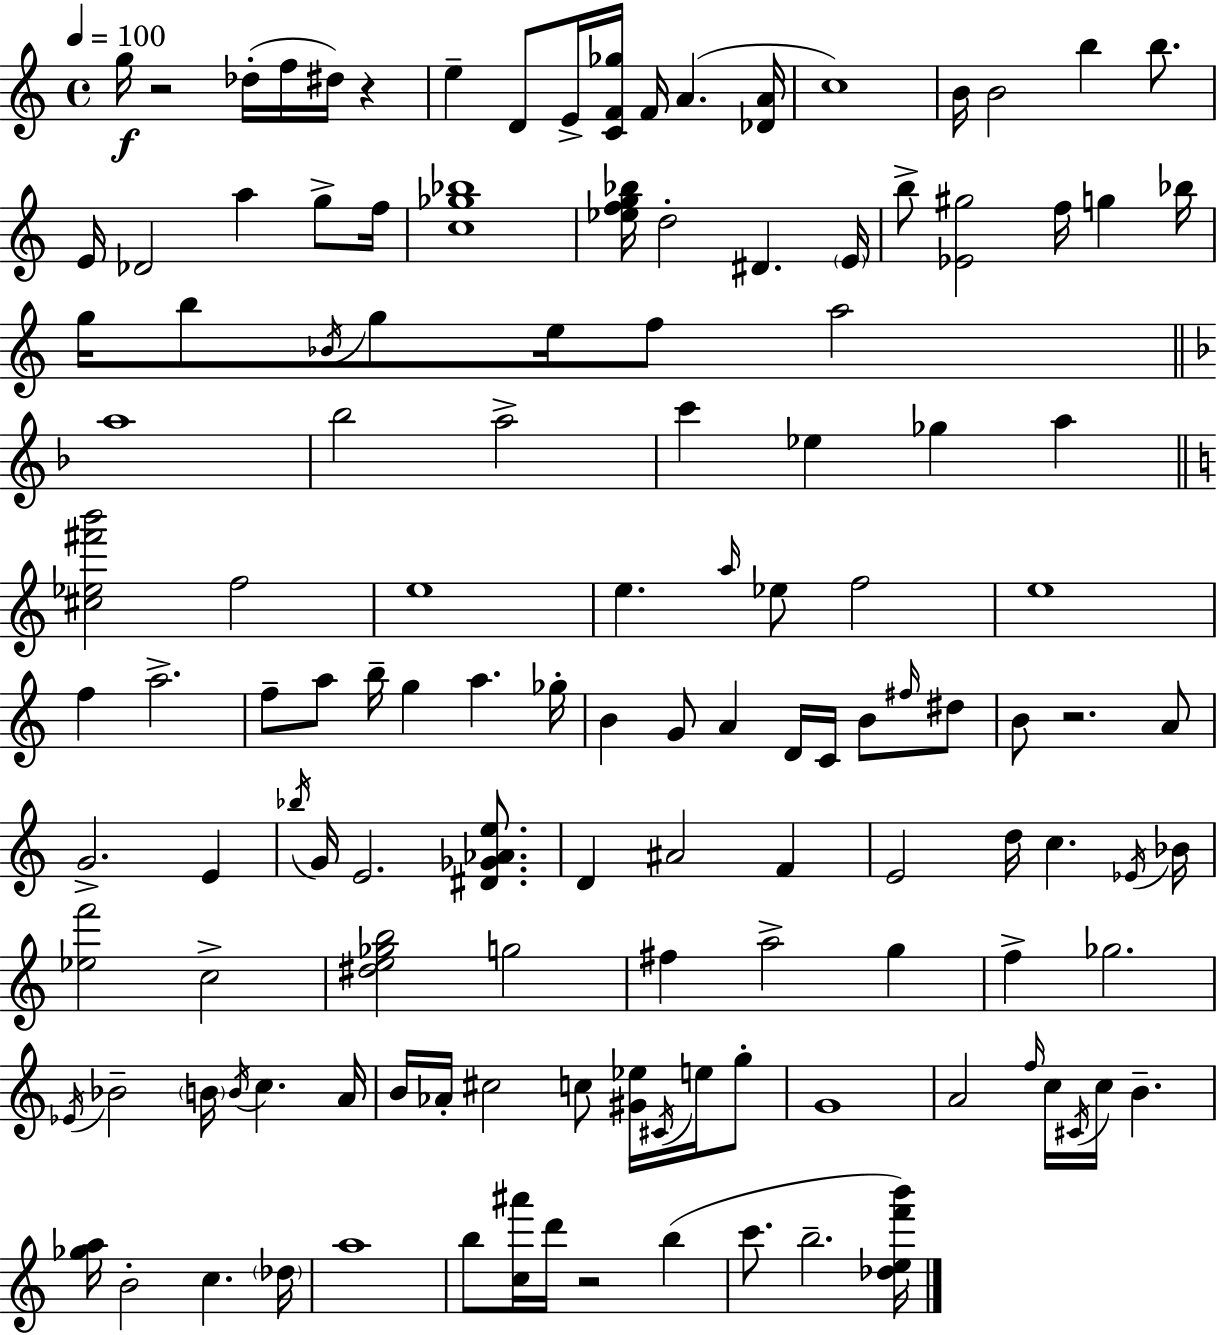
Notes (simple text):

G5/s R/h Db5/s F5/s D#5/s R/q E5/q D4/e E4/s [C4,F4,Gb5]/s F4/s A4/q. [Db4,A4]/s C5/w B4/s B4/h B5/q B5/e. E4/s Db4/h A5/q G5/e F5/s [C5,Gb5,Bb5]/w [Eb5,F5,G5,Bb5]/s D5/h D#4/q. E4/s B5/e [Eb4,G#5]/h F5/s G5/q Bb5/s G5/s B5/e {Bb4/s} G5/e E5/s F5/e A5/h A5/w Bb5/h A5/h C6/q Eb5/q Gb5/q A5/q [C#5,Eb5,F#6,B6]/h F5/h E5/w E5/q. {A5/s} Eb5/e F5/h E5/w F5/q A5/h. F5/e A5/e B5/s G5/q A5/q. Gb5/s B4/q G4/e A4/q D4/s C4/s B4/e {F#5/s} D#5/e B4/e R/h. A4/e G4/h. E4/q {Bb5/s} G4/s E4/h. [D#4,Gb4,Ab4,E5]/e. D4/q A#4/h F4/q E4/h D5/s C5/q. {Eb4/s} Bb4/s [Eb5,F6]/h C5/h [D#5,E5,Gb5,B5]/h G5/h F#5/q A5/h G5/q F5/q Gb5/h. {Eb4/s} Bb4/h B4/s {B4/s} C5/q. A4/s B4/s Ab4/s C#5/h C5/e [G#4,Eb5]/s {C#4/s} E5/s G5/e G4/w A4/h {F5/s} C5/s {C#4/s} C5/s B4/q. [Gb5,A5]/s B4/h C5/q. Db5/s A5/w B5/e [C5,A#6]/s D6/s R/h B5/q C6/e. B5/h. [Db5,E5,F6,B6]/s